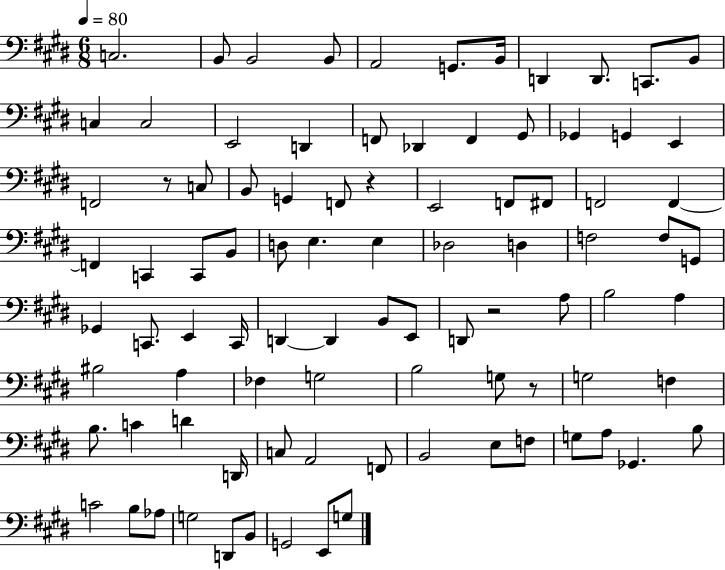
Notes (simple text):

C3/h. B2/e B2/h B2/e A2/h G2/e. B2/s D2/q D2/e. C2/e. B2/e C3/q C3/h E2/h D2/q F2/e Db2/q F2/q G#2/e Gb2/q G2/q E2/q F2/h R/e C3/e B2/e G2/q F2/e R/q E2/h F2/e F#2/e F2/h F2/q F2/q C2/q C2/e B2/e D3/e E3/q. E3/q Db3/h D3/q F3/h F3/e G2/e Gb2/q C2/e. E2/q C2/s D2/q D2/q B2/e E2/e D2/e R/h A3/e B3/h A3/q B#3/h A3/q Fb3/q G3/h B3/h G3/e R/e G3/h F3/q B3/e. C4/q D4/q D2/s C3/e A2/h F2/e B2/h E3/e F3/e G3/e A3/e Gb2/q. B3/e C4/h B3/e Ab3/e G3/h D2/e B2/e G2/h E2/e G3/e